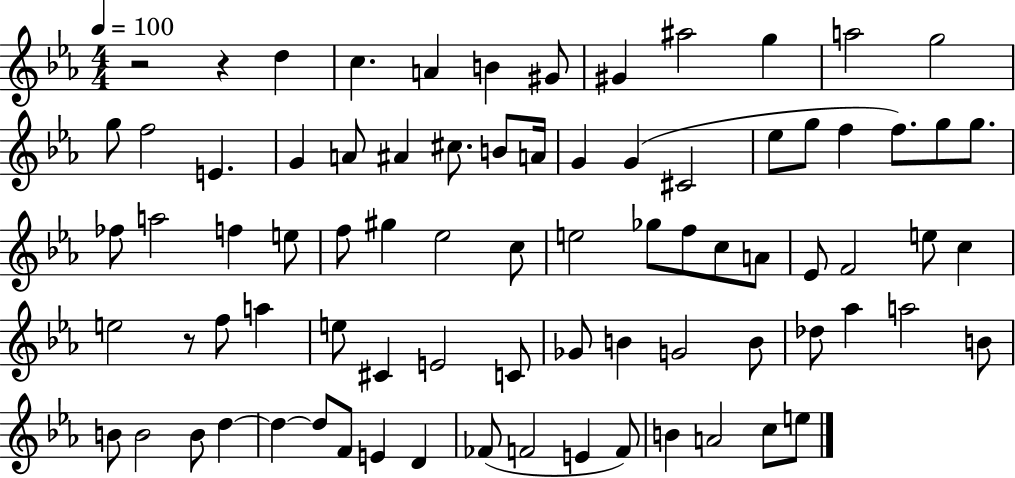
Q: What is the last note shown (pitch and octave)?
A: E5